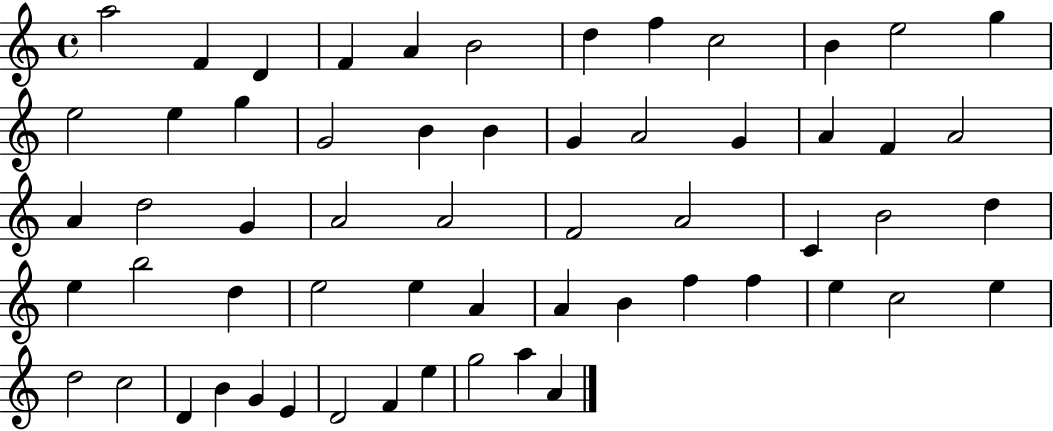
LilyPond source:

{
  \clef treble
  \time 4/4
  \defaultTimeSignature
  \key c \major
  a''2 f'4 d'4 | f'4 a'4 b'2 | d''4 f''4 c''2 | b'4 e''2 g''4 | \break e''2 e''4 g''4 | g'2 b'4 b'4 | g'4 a'2 g'4 | a'4 f'4 a'2 | \break a'4 d''2 g'4 | a'2 a'2 | f'2 a'2 | c'4 b'2 d''4 | \break e''4 b''2 d''4 | e''2 e''4 a'4 | a'4 b'4 f''4 f''4 | e''4 c''2 e''4 | \break d''2 c''2 | d'4 b'4 g'4 e'4 | d'2 f'4 e''4 | g''2 a''4 a'4 | \break \bar "|."
}